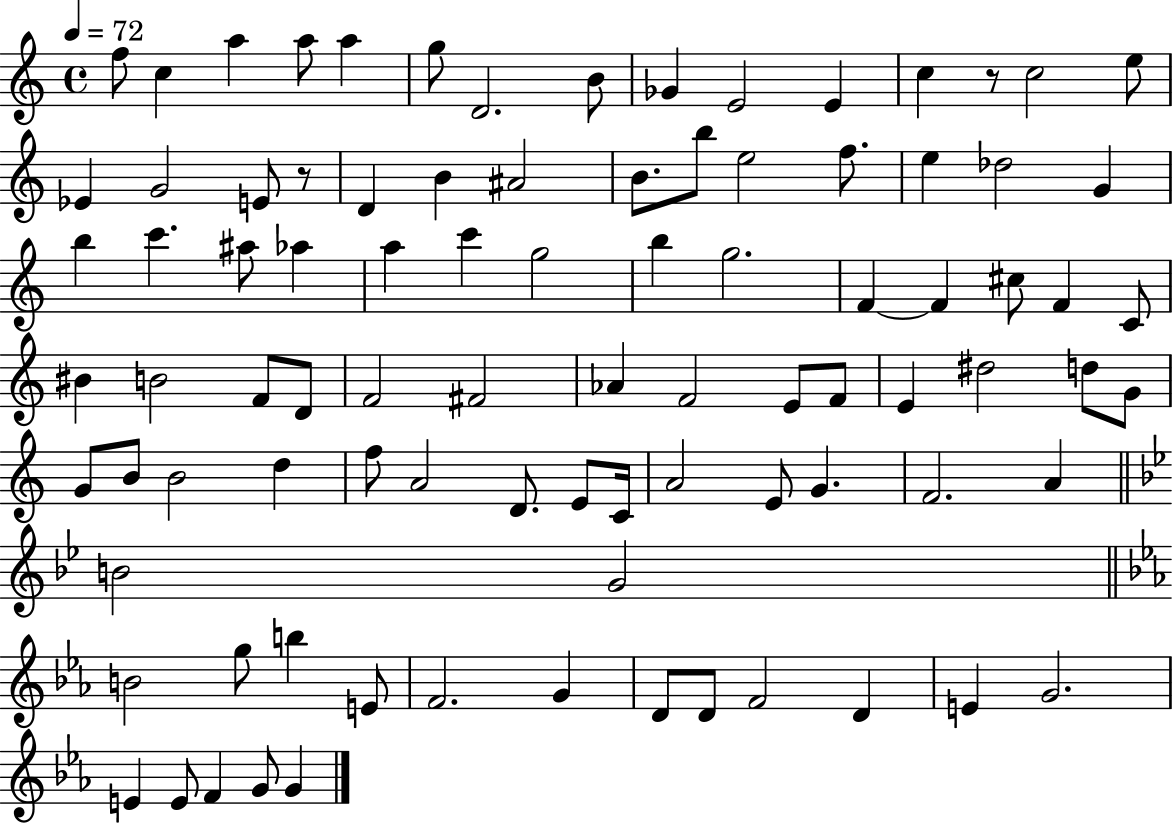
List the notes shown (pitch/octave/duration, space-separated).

F5/e C5/q A5/q A5/e A5/q G5/e D4/h. B4/e Gb4/q E4/h E4/q C5/q R/e C5/h E5/e Eb4/q G4/h E4/e R/e D4/q B4/q A#4/h B4/e. B5/e E5/h F5/e. E5/q Db5/h G4/q B5/q C6/q. A#5/e Ab5/q A5/q C6/q G5/h B5/q G5/h. F4/q F4/q C#5/e F4/q C4/e B#4/q B4/h F4/e D4/e F4/h F#4/h Ab4/q F4/h E4/e F4/e E4/q D#5/h D5/e G4/e G4/e B4/e B4/h D5/q F5/e A4/h D4/e. E4/e C4/s A4/h E4/e G4/q. F4/h. A4/q B4/h G4/h B4/h G5/e B5/q E4/e F4/h. G4/q D4/e D4/e F4/h D4/q E4/q G4/h. E4/q E4/e F4/q G4/e G4/q